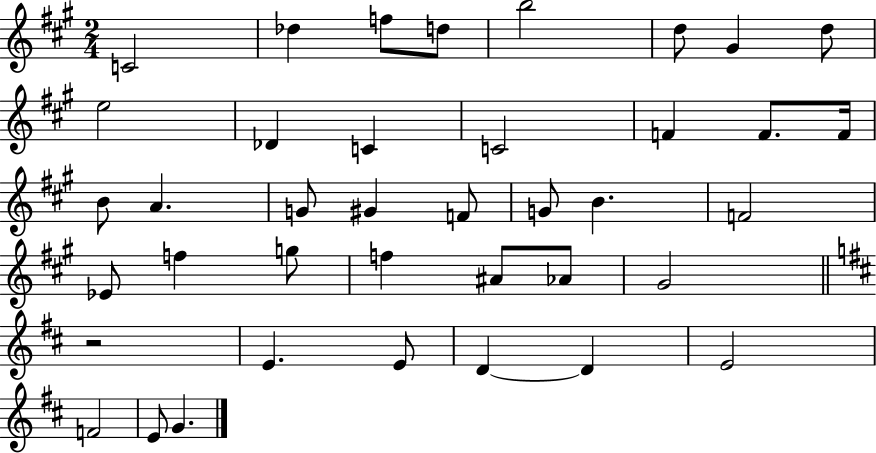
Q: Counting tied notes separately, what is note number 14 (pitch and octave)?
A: F4